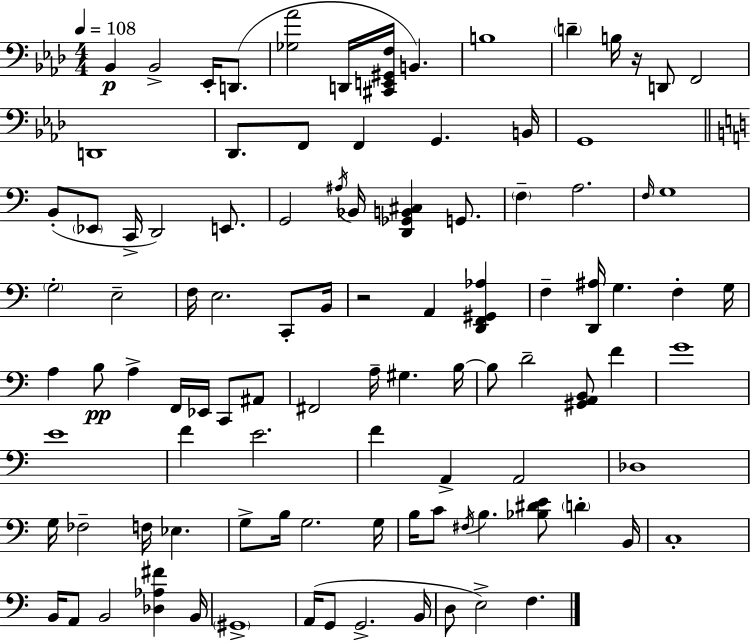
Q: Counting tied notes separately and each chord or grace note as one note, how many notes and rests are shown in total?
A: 101